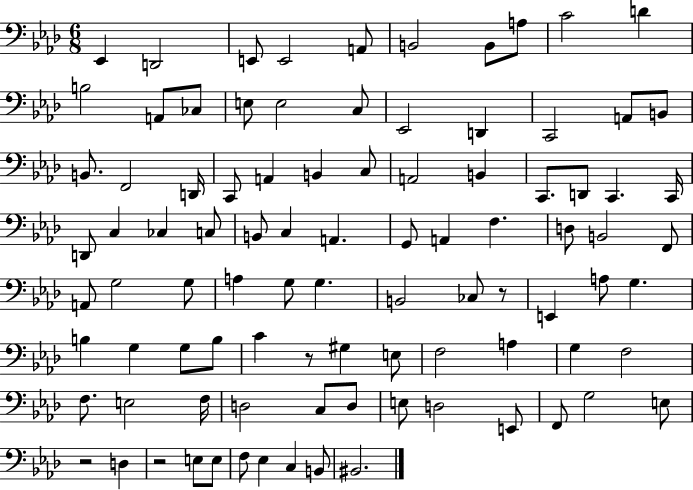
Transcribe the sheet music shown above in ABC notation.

X:1
T:
M:6/8
L:1/8
K:Ab clef=bass
E,,2 =D,,4 | =E,, =E,,4 =A,, | =B,,4 =B,, =A, | C4 =D2 |
=B,4 =A,, _C, | =E, =E,4 C, | E,,4 =D,,2 | C,,4 =A,, =B,, |
=B,,3/2 F,,4 =D,,/2 | C,, =A,,2 =B,,2 C, | =A,,4 =B,,2 | C,,3/2 =D,, C,,3 C,,/2 |
=D,, C,2 _C,2 =C, | =B,, C,2 =A,,3 | G,, =A,,2 F,3 | =D, =B,,4 F,, |
=A,, G,4 G, | =A,2 G, G,3 | =B,,4 _C, z | =E,,2 =A, G,3 |
=B,2 G,2 G, =B, | C2 z ^G,2 =E, | F,4 =A,2 | G,2 F,4 |
F,3/2 =E,4 F,/2 | =D,4 C, =D, | =E, =D,4 =E,, | F,, G,4 =E, |
z4 =D,2 | z4 =E, =E, | F, E,2 C,2 =B,, | ^B,,6 |]